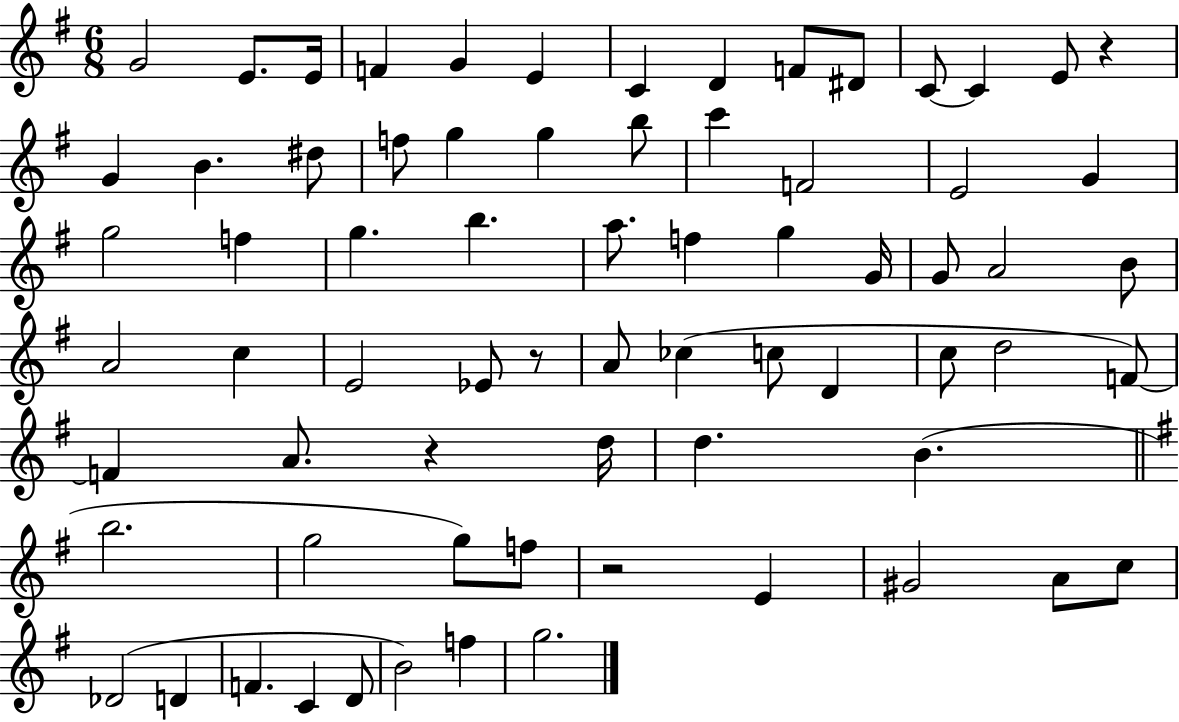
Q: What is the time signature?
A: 6/8